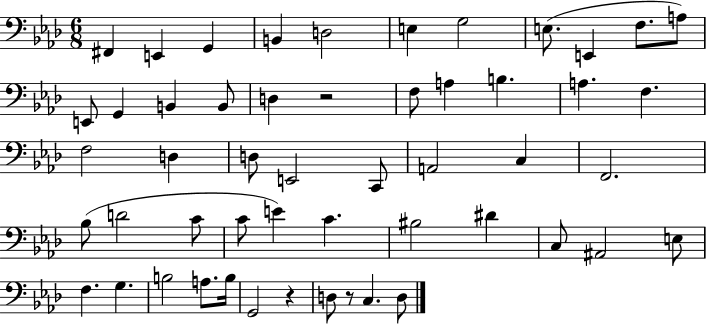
F#2/q E2/q G2/q B2/q D3/h E3/q G3/h E3/e. E2/q F3/e. A3/e E2/e G2/q B2/q B2/e D3/q R/h F3/e A3/q B3/q. A3/q. F3/q. F3/h D3/q D3/e E2/h C2/e A2/h C3/q F2/h. Bb3/e D4/h C4/e C4/e E4/q C4/q. B#3/h D#4/q C3/e A#2/h E3/e F3/q. G3/q. B3/h A3/e. B3/s G2/h R/q D3/e R/e C3/q. D3/e